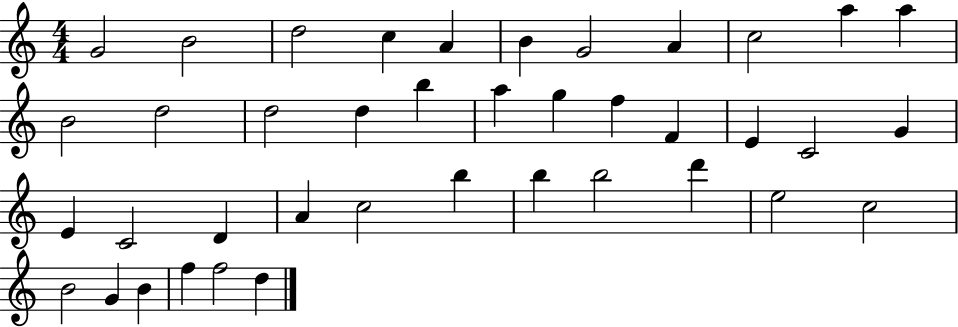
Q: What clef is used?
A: treble